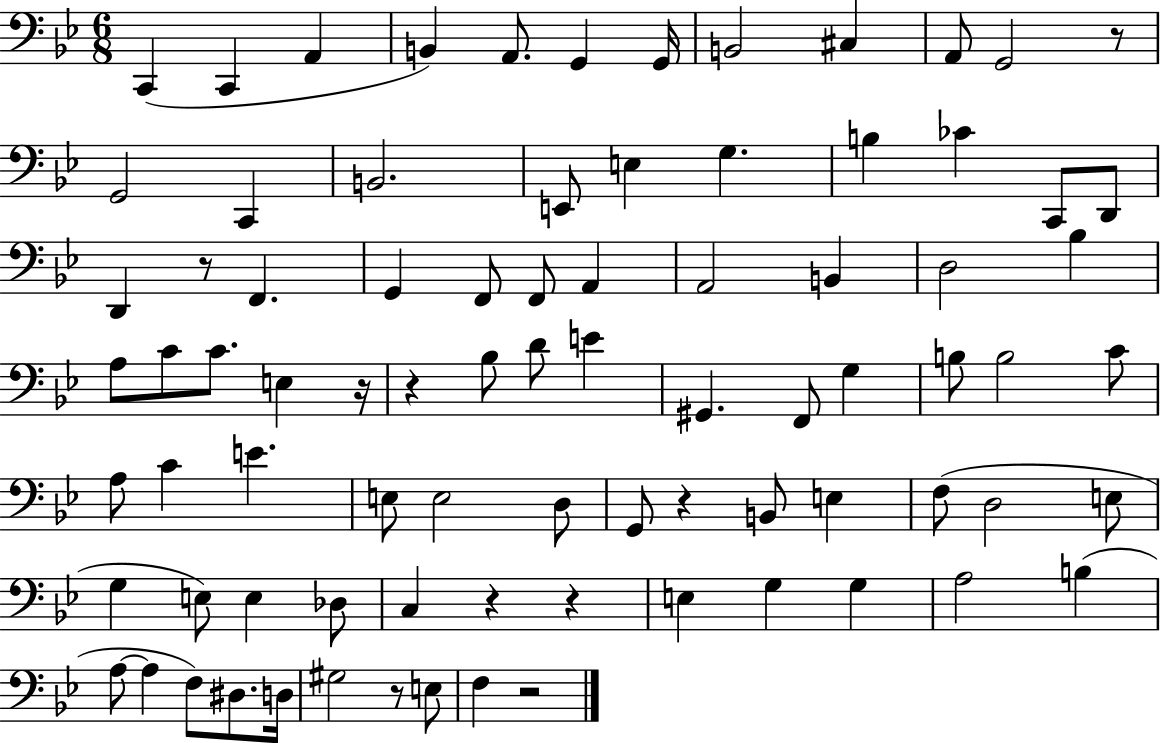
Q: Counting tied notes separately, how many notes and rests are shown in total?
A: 83